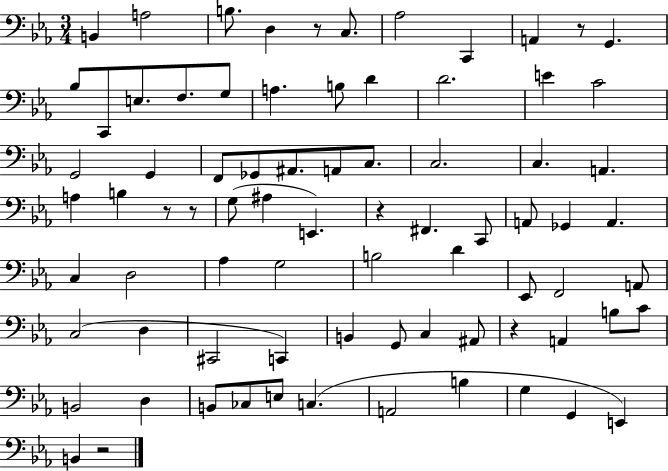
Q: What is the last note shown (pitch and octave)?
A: B2